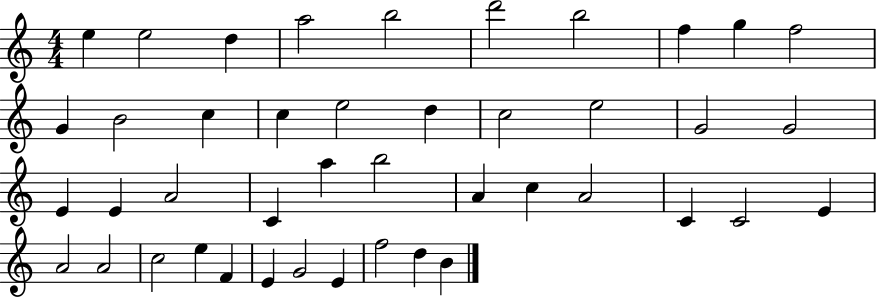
{
  \clef treble
  \numericTimeSignature
  \time 4/4
  \key c \major
  e''4 e''2 d''4 | a''2 b''2 | d'''2 b''2 | f''4 g''4 f''2 | \break g'4 b'2 c''4 | c''4 e''2 d''4 | c''2 e''2 | g'2 g'2 | \break e'4 e'4 a'2 | c'4 a''4 b''2 | a'4 c''4 a'2 | c'4 c'2 e'4 | \break a'2 a'2 | c''2 e''4 f'4 | e'4 g'2 e'4 | f''2 d''4 b'4 | \break \bar "|."
}